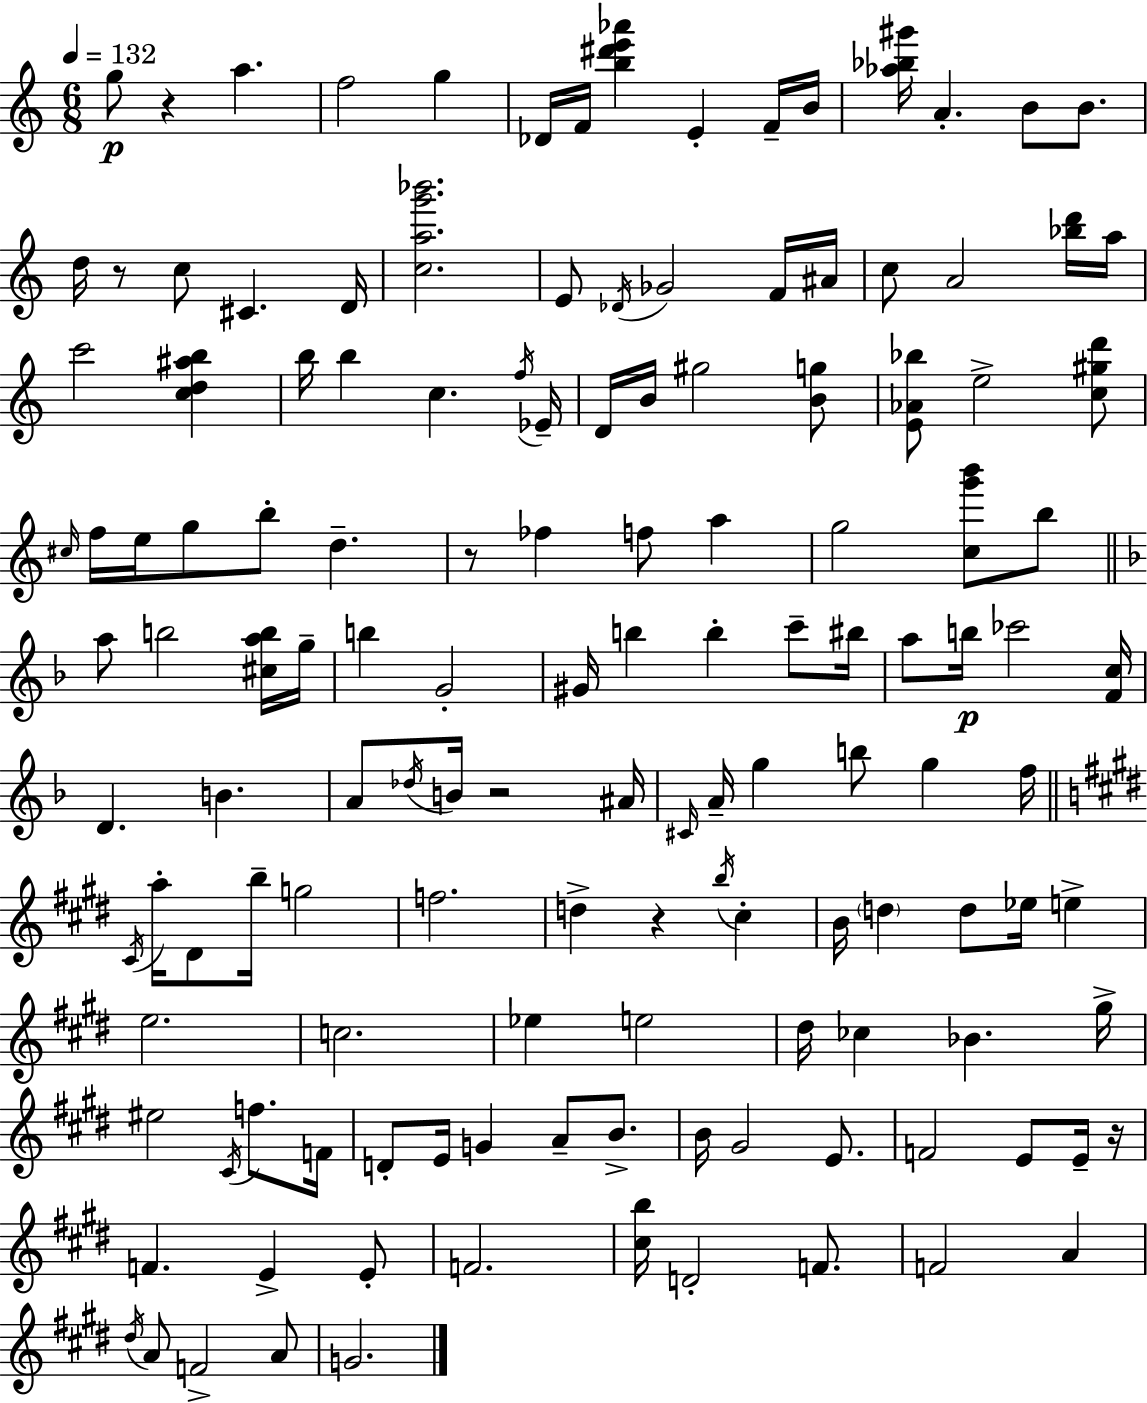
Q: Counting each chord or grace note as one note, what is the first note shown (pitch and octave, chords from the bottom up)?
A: G5